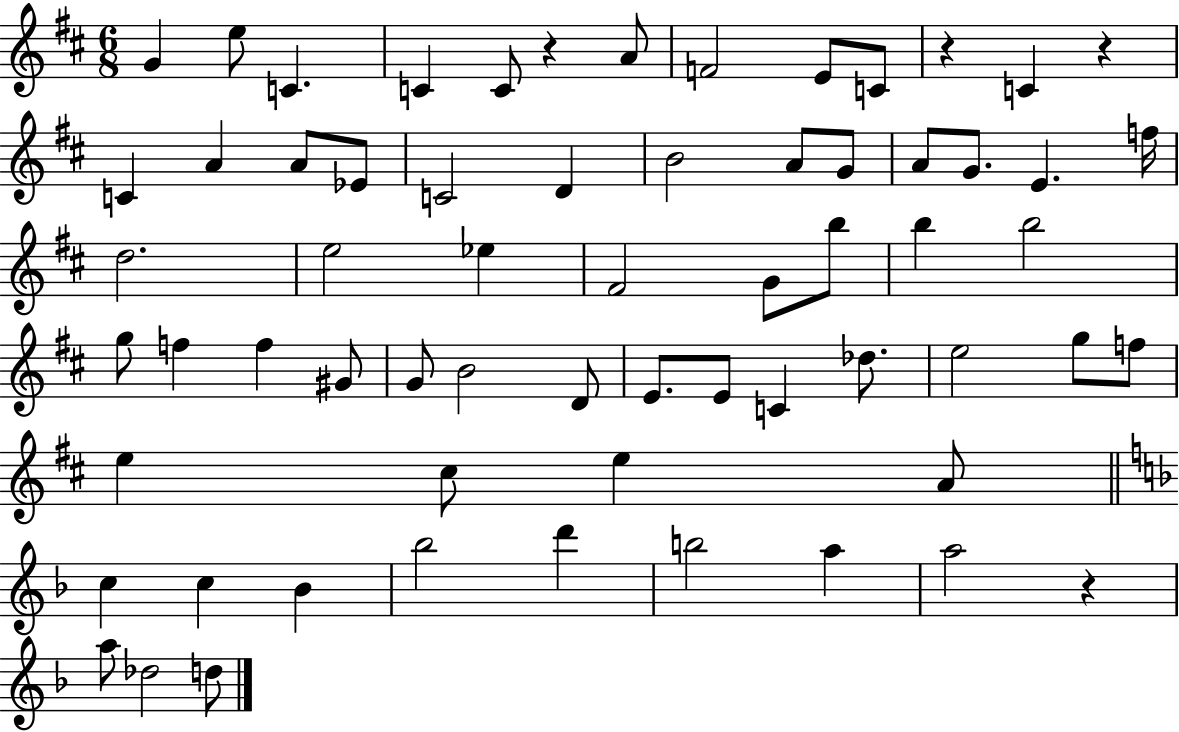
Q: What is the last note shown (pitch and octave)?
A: D5